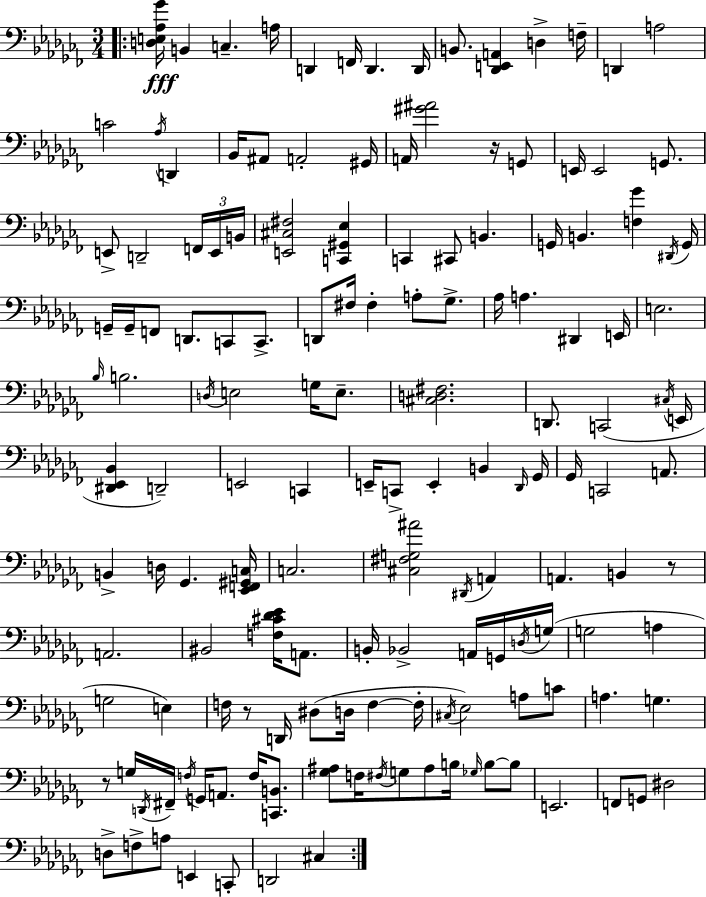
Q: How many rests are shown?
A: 4